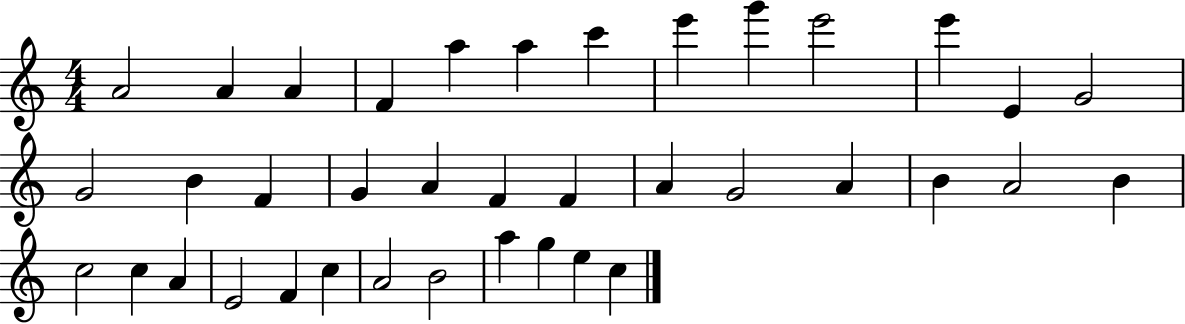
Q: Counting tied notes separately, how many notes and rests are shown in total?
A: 38